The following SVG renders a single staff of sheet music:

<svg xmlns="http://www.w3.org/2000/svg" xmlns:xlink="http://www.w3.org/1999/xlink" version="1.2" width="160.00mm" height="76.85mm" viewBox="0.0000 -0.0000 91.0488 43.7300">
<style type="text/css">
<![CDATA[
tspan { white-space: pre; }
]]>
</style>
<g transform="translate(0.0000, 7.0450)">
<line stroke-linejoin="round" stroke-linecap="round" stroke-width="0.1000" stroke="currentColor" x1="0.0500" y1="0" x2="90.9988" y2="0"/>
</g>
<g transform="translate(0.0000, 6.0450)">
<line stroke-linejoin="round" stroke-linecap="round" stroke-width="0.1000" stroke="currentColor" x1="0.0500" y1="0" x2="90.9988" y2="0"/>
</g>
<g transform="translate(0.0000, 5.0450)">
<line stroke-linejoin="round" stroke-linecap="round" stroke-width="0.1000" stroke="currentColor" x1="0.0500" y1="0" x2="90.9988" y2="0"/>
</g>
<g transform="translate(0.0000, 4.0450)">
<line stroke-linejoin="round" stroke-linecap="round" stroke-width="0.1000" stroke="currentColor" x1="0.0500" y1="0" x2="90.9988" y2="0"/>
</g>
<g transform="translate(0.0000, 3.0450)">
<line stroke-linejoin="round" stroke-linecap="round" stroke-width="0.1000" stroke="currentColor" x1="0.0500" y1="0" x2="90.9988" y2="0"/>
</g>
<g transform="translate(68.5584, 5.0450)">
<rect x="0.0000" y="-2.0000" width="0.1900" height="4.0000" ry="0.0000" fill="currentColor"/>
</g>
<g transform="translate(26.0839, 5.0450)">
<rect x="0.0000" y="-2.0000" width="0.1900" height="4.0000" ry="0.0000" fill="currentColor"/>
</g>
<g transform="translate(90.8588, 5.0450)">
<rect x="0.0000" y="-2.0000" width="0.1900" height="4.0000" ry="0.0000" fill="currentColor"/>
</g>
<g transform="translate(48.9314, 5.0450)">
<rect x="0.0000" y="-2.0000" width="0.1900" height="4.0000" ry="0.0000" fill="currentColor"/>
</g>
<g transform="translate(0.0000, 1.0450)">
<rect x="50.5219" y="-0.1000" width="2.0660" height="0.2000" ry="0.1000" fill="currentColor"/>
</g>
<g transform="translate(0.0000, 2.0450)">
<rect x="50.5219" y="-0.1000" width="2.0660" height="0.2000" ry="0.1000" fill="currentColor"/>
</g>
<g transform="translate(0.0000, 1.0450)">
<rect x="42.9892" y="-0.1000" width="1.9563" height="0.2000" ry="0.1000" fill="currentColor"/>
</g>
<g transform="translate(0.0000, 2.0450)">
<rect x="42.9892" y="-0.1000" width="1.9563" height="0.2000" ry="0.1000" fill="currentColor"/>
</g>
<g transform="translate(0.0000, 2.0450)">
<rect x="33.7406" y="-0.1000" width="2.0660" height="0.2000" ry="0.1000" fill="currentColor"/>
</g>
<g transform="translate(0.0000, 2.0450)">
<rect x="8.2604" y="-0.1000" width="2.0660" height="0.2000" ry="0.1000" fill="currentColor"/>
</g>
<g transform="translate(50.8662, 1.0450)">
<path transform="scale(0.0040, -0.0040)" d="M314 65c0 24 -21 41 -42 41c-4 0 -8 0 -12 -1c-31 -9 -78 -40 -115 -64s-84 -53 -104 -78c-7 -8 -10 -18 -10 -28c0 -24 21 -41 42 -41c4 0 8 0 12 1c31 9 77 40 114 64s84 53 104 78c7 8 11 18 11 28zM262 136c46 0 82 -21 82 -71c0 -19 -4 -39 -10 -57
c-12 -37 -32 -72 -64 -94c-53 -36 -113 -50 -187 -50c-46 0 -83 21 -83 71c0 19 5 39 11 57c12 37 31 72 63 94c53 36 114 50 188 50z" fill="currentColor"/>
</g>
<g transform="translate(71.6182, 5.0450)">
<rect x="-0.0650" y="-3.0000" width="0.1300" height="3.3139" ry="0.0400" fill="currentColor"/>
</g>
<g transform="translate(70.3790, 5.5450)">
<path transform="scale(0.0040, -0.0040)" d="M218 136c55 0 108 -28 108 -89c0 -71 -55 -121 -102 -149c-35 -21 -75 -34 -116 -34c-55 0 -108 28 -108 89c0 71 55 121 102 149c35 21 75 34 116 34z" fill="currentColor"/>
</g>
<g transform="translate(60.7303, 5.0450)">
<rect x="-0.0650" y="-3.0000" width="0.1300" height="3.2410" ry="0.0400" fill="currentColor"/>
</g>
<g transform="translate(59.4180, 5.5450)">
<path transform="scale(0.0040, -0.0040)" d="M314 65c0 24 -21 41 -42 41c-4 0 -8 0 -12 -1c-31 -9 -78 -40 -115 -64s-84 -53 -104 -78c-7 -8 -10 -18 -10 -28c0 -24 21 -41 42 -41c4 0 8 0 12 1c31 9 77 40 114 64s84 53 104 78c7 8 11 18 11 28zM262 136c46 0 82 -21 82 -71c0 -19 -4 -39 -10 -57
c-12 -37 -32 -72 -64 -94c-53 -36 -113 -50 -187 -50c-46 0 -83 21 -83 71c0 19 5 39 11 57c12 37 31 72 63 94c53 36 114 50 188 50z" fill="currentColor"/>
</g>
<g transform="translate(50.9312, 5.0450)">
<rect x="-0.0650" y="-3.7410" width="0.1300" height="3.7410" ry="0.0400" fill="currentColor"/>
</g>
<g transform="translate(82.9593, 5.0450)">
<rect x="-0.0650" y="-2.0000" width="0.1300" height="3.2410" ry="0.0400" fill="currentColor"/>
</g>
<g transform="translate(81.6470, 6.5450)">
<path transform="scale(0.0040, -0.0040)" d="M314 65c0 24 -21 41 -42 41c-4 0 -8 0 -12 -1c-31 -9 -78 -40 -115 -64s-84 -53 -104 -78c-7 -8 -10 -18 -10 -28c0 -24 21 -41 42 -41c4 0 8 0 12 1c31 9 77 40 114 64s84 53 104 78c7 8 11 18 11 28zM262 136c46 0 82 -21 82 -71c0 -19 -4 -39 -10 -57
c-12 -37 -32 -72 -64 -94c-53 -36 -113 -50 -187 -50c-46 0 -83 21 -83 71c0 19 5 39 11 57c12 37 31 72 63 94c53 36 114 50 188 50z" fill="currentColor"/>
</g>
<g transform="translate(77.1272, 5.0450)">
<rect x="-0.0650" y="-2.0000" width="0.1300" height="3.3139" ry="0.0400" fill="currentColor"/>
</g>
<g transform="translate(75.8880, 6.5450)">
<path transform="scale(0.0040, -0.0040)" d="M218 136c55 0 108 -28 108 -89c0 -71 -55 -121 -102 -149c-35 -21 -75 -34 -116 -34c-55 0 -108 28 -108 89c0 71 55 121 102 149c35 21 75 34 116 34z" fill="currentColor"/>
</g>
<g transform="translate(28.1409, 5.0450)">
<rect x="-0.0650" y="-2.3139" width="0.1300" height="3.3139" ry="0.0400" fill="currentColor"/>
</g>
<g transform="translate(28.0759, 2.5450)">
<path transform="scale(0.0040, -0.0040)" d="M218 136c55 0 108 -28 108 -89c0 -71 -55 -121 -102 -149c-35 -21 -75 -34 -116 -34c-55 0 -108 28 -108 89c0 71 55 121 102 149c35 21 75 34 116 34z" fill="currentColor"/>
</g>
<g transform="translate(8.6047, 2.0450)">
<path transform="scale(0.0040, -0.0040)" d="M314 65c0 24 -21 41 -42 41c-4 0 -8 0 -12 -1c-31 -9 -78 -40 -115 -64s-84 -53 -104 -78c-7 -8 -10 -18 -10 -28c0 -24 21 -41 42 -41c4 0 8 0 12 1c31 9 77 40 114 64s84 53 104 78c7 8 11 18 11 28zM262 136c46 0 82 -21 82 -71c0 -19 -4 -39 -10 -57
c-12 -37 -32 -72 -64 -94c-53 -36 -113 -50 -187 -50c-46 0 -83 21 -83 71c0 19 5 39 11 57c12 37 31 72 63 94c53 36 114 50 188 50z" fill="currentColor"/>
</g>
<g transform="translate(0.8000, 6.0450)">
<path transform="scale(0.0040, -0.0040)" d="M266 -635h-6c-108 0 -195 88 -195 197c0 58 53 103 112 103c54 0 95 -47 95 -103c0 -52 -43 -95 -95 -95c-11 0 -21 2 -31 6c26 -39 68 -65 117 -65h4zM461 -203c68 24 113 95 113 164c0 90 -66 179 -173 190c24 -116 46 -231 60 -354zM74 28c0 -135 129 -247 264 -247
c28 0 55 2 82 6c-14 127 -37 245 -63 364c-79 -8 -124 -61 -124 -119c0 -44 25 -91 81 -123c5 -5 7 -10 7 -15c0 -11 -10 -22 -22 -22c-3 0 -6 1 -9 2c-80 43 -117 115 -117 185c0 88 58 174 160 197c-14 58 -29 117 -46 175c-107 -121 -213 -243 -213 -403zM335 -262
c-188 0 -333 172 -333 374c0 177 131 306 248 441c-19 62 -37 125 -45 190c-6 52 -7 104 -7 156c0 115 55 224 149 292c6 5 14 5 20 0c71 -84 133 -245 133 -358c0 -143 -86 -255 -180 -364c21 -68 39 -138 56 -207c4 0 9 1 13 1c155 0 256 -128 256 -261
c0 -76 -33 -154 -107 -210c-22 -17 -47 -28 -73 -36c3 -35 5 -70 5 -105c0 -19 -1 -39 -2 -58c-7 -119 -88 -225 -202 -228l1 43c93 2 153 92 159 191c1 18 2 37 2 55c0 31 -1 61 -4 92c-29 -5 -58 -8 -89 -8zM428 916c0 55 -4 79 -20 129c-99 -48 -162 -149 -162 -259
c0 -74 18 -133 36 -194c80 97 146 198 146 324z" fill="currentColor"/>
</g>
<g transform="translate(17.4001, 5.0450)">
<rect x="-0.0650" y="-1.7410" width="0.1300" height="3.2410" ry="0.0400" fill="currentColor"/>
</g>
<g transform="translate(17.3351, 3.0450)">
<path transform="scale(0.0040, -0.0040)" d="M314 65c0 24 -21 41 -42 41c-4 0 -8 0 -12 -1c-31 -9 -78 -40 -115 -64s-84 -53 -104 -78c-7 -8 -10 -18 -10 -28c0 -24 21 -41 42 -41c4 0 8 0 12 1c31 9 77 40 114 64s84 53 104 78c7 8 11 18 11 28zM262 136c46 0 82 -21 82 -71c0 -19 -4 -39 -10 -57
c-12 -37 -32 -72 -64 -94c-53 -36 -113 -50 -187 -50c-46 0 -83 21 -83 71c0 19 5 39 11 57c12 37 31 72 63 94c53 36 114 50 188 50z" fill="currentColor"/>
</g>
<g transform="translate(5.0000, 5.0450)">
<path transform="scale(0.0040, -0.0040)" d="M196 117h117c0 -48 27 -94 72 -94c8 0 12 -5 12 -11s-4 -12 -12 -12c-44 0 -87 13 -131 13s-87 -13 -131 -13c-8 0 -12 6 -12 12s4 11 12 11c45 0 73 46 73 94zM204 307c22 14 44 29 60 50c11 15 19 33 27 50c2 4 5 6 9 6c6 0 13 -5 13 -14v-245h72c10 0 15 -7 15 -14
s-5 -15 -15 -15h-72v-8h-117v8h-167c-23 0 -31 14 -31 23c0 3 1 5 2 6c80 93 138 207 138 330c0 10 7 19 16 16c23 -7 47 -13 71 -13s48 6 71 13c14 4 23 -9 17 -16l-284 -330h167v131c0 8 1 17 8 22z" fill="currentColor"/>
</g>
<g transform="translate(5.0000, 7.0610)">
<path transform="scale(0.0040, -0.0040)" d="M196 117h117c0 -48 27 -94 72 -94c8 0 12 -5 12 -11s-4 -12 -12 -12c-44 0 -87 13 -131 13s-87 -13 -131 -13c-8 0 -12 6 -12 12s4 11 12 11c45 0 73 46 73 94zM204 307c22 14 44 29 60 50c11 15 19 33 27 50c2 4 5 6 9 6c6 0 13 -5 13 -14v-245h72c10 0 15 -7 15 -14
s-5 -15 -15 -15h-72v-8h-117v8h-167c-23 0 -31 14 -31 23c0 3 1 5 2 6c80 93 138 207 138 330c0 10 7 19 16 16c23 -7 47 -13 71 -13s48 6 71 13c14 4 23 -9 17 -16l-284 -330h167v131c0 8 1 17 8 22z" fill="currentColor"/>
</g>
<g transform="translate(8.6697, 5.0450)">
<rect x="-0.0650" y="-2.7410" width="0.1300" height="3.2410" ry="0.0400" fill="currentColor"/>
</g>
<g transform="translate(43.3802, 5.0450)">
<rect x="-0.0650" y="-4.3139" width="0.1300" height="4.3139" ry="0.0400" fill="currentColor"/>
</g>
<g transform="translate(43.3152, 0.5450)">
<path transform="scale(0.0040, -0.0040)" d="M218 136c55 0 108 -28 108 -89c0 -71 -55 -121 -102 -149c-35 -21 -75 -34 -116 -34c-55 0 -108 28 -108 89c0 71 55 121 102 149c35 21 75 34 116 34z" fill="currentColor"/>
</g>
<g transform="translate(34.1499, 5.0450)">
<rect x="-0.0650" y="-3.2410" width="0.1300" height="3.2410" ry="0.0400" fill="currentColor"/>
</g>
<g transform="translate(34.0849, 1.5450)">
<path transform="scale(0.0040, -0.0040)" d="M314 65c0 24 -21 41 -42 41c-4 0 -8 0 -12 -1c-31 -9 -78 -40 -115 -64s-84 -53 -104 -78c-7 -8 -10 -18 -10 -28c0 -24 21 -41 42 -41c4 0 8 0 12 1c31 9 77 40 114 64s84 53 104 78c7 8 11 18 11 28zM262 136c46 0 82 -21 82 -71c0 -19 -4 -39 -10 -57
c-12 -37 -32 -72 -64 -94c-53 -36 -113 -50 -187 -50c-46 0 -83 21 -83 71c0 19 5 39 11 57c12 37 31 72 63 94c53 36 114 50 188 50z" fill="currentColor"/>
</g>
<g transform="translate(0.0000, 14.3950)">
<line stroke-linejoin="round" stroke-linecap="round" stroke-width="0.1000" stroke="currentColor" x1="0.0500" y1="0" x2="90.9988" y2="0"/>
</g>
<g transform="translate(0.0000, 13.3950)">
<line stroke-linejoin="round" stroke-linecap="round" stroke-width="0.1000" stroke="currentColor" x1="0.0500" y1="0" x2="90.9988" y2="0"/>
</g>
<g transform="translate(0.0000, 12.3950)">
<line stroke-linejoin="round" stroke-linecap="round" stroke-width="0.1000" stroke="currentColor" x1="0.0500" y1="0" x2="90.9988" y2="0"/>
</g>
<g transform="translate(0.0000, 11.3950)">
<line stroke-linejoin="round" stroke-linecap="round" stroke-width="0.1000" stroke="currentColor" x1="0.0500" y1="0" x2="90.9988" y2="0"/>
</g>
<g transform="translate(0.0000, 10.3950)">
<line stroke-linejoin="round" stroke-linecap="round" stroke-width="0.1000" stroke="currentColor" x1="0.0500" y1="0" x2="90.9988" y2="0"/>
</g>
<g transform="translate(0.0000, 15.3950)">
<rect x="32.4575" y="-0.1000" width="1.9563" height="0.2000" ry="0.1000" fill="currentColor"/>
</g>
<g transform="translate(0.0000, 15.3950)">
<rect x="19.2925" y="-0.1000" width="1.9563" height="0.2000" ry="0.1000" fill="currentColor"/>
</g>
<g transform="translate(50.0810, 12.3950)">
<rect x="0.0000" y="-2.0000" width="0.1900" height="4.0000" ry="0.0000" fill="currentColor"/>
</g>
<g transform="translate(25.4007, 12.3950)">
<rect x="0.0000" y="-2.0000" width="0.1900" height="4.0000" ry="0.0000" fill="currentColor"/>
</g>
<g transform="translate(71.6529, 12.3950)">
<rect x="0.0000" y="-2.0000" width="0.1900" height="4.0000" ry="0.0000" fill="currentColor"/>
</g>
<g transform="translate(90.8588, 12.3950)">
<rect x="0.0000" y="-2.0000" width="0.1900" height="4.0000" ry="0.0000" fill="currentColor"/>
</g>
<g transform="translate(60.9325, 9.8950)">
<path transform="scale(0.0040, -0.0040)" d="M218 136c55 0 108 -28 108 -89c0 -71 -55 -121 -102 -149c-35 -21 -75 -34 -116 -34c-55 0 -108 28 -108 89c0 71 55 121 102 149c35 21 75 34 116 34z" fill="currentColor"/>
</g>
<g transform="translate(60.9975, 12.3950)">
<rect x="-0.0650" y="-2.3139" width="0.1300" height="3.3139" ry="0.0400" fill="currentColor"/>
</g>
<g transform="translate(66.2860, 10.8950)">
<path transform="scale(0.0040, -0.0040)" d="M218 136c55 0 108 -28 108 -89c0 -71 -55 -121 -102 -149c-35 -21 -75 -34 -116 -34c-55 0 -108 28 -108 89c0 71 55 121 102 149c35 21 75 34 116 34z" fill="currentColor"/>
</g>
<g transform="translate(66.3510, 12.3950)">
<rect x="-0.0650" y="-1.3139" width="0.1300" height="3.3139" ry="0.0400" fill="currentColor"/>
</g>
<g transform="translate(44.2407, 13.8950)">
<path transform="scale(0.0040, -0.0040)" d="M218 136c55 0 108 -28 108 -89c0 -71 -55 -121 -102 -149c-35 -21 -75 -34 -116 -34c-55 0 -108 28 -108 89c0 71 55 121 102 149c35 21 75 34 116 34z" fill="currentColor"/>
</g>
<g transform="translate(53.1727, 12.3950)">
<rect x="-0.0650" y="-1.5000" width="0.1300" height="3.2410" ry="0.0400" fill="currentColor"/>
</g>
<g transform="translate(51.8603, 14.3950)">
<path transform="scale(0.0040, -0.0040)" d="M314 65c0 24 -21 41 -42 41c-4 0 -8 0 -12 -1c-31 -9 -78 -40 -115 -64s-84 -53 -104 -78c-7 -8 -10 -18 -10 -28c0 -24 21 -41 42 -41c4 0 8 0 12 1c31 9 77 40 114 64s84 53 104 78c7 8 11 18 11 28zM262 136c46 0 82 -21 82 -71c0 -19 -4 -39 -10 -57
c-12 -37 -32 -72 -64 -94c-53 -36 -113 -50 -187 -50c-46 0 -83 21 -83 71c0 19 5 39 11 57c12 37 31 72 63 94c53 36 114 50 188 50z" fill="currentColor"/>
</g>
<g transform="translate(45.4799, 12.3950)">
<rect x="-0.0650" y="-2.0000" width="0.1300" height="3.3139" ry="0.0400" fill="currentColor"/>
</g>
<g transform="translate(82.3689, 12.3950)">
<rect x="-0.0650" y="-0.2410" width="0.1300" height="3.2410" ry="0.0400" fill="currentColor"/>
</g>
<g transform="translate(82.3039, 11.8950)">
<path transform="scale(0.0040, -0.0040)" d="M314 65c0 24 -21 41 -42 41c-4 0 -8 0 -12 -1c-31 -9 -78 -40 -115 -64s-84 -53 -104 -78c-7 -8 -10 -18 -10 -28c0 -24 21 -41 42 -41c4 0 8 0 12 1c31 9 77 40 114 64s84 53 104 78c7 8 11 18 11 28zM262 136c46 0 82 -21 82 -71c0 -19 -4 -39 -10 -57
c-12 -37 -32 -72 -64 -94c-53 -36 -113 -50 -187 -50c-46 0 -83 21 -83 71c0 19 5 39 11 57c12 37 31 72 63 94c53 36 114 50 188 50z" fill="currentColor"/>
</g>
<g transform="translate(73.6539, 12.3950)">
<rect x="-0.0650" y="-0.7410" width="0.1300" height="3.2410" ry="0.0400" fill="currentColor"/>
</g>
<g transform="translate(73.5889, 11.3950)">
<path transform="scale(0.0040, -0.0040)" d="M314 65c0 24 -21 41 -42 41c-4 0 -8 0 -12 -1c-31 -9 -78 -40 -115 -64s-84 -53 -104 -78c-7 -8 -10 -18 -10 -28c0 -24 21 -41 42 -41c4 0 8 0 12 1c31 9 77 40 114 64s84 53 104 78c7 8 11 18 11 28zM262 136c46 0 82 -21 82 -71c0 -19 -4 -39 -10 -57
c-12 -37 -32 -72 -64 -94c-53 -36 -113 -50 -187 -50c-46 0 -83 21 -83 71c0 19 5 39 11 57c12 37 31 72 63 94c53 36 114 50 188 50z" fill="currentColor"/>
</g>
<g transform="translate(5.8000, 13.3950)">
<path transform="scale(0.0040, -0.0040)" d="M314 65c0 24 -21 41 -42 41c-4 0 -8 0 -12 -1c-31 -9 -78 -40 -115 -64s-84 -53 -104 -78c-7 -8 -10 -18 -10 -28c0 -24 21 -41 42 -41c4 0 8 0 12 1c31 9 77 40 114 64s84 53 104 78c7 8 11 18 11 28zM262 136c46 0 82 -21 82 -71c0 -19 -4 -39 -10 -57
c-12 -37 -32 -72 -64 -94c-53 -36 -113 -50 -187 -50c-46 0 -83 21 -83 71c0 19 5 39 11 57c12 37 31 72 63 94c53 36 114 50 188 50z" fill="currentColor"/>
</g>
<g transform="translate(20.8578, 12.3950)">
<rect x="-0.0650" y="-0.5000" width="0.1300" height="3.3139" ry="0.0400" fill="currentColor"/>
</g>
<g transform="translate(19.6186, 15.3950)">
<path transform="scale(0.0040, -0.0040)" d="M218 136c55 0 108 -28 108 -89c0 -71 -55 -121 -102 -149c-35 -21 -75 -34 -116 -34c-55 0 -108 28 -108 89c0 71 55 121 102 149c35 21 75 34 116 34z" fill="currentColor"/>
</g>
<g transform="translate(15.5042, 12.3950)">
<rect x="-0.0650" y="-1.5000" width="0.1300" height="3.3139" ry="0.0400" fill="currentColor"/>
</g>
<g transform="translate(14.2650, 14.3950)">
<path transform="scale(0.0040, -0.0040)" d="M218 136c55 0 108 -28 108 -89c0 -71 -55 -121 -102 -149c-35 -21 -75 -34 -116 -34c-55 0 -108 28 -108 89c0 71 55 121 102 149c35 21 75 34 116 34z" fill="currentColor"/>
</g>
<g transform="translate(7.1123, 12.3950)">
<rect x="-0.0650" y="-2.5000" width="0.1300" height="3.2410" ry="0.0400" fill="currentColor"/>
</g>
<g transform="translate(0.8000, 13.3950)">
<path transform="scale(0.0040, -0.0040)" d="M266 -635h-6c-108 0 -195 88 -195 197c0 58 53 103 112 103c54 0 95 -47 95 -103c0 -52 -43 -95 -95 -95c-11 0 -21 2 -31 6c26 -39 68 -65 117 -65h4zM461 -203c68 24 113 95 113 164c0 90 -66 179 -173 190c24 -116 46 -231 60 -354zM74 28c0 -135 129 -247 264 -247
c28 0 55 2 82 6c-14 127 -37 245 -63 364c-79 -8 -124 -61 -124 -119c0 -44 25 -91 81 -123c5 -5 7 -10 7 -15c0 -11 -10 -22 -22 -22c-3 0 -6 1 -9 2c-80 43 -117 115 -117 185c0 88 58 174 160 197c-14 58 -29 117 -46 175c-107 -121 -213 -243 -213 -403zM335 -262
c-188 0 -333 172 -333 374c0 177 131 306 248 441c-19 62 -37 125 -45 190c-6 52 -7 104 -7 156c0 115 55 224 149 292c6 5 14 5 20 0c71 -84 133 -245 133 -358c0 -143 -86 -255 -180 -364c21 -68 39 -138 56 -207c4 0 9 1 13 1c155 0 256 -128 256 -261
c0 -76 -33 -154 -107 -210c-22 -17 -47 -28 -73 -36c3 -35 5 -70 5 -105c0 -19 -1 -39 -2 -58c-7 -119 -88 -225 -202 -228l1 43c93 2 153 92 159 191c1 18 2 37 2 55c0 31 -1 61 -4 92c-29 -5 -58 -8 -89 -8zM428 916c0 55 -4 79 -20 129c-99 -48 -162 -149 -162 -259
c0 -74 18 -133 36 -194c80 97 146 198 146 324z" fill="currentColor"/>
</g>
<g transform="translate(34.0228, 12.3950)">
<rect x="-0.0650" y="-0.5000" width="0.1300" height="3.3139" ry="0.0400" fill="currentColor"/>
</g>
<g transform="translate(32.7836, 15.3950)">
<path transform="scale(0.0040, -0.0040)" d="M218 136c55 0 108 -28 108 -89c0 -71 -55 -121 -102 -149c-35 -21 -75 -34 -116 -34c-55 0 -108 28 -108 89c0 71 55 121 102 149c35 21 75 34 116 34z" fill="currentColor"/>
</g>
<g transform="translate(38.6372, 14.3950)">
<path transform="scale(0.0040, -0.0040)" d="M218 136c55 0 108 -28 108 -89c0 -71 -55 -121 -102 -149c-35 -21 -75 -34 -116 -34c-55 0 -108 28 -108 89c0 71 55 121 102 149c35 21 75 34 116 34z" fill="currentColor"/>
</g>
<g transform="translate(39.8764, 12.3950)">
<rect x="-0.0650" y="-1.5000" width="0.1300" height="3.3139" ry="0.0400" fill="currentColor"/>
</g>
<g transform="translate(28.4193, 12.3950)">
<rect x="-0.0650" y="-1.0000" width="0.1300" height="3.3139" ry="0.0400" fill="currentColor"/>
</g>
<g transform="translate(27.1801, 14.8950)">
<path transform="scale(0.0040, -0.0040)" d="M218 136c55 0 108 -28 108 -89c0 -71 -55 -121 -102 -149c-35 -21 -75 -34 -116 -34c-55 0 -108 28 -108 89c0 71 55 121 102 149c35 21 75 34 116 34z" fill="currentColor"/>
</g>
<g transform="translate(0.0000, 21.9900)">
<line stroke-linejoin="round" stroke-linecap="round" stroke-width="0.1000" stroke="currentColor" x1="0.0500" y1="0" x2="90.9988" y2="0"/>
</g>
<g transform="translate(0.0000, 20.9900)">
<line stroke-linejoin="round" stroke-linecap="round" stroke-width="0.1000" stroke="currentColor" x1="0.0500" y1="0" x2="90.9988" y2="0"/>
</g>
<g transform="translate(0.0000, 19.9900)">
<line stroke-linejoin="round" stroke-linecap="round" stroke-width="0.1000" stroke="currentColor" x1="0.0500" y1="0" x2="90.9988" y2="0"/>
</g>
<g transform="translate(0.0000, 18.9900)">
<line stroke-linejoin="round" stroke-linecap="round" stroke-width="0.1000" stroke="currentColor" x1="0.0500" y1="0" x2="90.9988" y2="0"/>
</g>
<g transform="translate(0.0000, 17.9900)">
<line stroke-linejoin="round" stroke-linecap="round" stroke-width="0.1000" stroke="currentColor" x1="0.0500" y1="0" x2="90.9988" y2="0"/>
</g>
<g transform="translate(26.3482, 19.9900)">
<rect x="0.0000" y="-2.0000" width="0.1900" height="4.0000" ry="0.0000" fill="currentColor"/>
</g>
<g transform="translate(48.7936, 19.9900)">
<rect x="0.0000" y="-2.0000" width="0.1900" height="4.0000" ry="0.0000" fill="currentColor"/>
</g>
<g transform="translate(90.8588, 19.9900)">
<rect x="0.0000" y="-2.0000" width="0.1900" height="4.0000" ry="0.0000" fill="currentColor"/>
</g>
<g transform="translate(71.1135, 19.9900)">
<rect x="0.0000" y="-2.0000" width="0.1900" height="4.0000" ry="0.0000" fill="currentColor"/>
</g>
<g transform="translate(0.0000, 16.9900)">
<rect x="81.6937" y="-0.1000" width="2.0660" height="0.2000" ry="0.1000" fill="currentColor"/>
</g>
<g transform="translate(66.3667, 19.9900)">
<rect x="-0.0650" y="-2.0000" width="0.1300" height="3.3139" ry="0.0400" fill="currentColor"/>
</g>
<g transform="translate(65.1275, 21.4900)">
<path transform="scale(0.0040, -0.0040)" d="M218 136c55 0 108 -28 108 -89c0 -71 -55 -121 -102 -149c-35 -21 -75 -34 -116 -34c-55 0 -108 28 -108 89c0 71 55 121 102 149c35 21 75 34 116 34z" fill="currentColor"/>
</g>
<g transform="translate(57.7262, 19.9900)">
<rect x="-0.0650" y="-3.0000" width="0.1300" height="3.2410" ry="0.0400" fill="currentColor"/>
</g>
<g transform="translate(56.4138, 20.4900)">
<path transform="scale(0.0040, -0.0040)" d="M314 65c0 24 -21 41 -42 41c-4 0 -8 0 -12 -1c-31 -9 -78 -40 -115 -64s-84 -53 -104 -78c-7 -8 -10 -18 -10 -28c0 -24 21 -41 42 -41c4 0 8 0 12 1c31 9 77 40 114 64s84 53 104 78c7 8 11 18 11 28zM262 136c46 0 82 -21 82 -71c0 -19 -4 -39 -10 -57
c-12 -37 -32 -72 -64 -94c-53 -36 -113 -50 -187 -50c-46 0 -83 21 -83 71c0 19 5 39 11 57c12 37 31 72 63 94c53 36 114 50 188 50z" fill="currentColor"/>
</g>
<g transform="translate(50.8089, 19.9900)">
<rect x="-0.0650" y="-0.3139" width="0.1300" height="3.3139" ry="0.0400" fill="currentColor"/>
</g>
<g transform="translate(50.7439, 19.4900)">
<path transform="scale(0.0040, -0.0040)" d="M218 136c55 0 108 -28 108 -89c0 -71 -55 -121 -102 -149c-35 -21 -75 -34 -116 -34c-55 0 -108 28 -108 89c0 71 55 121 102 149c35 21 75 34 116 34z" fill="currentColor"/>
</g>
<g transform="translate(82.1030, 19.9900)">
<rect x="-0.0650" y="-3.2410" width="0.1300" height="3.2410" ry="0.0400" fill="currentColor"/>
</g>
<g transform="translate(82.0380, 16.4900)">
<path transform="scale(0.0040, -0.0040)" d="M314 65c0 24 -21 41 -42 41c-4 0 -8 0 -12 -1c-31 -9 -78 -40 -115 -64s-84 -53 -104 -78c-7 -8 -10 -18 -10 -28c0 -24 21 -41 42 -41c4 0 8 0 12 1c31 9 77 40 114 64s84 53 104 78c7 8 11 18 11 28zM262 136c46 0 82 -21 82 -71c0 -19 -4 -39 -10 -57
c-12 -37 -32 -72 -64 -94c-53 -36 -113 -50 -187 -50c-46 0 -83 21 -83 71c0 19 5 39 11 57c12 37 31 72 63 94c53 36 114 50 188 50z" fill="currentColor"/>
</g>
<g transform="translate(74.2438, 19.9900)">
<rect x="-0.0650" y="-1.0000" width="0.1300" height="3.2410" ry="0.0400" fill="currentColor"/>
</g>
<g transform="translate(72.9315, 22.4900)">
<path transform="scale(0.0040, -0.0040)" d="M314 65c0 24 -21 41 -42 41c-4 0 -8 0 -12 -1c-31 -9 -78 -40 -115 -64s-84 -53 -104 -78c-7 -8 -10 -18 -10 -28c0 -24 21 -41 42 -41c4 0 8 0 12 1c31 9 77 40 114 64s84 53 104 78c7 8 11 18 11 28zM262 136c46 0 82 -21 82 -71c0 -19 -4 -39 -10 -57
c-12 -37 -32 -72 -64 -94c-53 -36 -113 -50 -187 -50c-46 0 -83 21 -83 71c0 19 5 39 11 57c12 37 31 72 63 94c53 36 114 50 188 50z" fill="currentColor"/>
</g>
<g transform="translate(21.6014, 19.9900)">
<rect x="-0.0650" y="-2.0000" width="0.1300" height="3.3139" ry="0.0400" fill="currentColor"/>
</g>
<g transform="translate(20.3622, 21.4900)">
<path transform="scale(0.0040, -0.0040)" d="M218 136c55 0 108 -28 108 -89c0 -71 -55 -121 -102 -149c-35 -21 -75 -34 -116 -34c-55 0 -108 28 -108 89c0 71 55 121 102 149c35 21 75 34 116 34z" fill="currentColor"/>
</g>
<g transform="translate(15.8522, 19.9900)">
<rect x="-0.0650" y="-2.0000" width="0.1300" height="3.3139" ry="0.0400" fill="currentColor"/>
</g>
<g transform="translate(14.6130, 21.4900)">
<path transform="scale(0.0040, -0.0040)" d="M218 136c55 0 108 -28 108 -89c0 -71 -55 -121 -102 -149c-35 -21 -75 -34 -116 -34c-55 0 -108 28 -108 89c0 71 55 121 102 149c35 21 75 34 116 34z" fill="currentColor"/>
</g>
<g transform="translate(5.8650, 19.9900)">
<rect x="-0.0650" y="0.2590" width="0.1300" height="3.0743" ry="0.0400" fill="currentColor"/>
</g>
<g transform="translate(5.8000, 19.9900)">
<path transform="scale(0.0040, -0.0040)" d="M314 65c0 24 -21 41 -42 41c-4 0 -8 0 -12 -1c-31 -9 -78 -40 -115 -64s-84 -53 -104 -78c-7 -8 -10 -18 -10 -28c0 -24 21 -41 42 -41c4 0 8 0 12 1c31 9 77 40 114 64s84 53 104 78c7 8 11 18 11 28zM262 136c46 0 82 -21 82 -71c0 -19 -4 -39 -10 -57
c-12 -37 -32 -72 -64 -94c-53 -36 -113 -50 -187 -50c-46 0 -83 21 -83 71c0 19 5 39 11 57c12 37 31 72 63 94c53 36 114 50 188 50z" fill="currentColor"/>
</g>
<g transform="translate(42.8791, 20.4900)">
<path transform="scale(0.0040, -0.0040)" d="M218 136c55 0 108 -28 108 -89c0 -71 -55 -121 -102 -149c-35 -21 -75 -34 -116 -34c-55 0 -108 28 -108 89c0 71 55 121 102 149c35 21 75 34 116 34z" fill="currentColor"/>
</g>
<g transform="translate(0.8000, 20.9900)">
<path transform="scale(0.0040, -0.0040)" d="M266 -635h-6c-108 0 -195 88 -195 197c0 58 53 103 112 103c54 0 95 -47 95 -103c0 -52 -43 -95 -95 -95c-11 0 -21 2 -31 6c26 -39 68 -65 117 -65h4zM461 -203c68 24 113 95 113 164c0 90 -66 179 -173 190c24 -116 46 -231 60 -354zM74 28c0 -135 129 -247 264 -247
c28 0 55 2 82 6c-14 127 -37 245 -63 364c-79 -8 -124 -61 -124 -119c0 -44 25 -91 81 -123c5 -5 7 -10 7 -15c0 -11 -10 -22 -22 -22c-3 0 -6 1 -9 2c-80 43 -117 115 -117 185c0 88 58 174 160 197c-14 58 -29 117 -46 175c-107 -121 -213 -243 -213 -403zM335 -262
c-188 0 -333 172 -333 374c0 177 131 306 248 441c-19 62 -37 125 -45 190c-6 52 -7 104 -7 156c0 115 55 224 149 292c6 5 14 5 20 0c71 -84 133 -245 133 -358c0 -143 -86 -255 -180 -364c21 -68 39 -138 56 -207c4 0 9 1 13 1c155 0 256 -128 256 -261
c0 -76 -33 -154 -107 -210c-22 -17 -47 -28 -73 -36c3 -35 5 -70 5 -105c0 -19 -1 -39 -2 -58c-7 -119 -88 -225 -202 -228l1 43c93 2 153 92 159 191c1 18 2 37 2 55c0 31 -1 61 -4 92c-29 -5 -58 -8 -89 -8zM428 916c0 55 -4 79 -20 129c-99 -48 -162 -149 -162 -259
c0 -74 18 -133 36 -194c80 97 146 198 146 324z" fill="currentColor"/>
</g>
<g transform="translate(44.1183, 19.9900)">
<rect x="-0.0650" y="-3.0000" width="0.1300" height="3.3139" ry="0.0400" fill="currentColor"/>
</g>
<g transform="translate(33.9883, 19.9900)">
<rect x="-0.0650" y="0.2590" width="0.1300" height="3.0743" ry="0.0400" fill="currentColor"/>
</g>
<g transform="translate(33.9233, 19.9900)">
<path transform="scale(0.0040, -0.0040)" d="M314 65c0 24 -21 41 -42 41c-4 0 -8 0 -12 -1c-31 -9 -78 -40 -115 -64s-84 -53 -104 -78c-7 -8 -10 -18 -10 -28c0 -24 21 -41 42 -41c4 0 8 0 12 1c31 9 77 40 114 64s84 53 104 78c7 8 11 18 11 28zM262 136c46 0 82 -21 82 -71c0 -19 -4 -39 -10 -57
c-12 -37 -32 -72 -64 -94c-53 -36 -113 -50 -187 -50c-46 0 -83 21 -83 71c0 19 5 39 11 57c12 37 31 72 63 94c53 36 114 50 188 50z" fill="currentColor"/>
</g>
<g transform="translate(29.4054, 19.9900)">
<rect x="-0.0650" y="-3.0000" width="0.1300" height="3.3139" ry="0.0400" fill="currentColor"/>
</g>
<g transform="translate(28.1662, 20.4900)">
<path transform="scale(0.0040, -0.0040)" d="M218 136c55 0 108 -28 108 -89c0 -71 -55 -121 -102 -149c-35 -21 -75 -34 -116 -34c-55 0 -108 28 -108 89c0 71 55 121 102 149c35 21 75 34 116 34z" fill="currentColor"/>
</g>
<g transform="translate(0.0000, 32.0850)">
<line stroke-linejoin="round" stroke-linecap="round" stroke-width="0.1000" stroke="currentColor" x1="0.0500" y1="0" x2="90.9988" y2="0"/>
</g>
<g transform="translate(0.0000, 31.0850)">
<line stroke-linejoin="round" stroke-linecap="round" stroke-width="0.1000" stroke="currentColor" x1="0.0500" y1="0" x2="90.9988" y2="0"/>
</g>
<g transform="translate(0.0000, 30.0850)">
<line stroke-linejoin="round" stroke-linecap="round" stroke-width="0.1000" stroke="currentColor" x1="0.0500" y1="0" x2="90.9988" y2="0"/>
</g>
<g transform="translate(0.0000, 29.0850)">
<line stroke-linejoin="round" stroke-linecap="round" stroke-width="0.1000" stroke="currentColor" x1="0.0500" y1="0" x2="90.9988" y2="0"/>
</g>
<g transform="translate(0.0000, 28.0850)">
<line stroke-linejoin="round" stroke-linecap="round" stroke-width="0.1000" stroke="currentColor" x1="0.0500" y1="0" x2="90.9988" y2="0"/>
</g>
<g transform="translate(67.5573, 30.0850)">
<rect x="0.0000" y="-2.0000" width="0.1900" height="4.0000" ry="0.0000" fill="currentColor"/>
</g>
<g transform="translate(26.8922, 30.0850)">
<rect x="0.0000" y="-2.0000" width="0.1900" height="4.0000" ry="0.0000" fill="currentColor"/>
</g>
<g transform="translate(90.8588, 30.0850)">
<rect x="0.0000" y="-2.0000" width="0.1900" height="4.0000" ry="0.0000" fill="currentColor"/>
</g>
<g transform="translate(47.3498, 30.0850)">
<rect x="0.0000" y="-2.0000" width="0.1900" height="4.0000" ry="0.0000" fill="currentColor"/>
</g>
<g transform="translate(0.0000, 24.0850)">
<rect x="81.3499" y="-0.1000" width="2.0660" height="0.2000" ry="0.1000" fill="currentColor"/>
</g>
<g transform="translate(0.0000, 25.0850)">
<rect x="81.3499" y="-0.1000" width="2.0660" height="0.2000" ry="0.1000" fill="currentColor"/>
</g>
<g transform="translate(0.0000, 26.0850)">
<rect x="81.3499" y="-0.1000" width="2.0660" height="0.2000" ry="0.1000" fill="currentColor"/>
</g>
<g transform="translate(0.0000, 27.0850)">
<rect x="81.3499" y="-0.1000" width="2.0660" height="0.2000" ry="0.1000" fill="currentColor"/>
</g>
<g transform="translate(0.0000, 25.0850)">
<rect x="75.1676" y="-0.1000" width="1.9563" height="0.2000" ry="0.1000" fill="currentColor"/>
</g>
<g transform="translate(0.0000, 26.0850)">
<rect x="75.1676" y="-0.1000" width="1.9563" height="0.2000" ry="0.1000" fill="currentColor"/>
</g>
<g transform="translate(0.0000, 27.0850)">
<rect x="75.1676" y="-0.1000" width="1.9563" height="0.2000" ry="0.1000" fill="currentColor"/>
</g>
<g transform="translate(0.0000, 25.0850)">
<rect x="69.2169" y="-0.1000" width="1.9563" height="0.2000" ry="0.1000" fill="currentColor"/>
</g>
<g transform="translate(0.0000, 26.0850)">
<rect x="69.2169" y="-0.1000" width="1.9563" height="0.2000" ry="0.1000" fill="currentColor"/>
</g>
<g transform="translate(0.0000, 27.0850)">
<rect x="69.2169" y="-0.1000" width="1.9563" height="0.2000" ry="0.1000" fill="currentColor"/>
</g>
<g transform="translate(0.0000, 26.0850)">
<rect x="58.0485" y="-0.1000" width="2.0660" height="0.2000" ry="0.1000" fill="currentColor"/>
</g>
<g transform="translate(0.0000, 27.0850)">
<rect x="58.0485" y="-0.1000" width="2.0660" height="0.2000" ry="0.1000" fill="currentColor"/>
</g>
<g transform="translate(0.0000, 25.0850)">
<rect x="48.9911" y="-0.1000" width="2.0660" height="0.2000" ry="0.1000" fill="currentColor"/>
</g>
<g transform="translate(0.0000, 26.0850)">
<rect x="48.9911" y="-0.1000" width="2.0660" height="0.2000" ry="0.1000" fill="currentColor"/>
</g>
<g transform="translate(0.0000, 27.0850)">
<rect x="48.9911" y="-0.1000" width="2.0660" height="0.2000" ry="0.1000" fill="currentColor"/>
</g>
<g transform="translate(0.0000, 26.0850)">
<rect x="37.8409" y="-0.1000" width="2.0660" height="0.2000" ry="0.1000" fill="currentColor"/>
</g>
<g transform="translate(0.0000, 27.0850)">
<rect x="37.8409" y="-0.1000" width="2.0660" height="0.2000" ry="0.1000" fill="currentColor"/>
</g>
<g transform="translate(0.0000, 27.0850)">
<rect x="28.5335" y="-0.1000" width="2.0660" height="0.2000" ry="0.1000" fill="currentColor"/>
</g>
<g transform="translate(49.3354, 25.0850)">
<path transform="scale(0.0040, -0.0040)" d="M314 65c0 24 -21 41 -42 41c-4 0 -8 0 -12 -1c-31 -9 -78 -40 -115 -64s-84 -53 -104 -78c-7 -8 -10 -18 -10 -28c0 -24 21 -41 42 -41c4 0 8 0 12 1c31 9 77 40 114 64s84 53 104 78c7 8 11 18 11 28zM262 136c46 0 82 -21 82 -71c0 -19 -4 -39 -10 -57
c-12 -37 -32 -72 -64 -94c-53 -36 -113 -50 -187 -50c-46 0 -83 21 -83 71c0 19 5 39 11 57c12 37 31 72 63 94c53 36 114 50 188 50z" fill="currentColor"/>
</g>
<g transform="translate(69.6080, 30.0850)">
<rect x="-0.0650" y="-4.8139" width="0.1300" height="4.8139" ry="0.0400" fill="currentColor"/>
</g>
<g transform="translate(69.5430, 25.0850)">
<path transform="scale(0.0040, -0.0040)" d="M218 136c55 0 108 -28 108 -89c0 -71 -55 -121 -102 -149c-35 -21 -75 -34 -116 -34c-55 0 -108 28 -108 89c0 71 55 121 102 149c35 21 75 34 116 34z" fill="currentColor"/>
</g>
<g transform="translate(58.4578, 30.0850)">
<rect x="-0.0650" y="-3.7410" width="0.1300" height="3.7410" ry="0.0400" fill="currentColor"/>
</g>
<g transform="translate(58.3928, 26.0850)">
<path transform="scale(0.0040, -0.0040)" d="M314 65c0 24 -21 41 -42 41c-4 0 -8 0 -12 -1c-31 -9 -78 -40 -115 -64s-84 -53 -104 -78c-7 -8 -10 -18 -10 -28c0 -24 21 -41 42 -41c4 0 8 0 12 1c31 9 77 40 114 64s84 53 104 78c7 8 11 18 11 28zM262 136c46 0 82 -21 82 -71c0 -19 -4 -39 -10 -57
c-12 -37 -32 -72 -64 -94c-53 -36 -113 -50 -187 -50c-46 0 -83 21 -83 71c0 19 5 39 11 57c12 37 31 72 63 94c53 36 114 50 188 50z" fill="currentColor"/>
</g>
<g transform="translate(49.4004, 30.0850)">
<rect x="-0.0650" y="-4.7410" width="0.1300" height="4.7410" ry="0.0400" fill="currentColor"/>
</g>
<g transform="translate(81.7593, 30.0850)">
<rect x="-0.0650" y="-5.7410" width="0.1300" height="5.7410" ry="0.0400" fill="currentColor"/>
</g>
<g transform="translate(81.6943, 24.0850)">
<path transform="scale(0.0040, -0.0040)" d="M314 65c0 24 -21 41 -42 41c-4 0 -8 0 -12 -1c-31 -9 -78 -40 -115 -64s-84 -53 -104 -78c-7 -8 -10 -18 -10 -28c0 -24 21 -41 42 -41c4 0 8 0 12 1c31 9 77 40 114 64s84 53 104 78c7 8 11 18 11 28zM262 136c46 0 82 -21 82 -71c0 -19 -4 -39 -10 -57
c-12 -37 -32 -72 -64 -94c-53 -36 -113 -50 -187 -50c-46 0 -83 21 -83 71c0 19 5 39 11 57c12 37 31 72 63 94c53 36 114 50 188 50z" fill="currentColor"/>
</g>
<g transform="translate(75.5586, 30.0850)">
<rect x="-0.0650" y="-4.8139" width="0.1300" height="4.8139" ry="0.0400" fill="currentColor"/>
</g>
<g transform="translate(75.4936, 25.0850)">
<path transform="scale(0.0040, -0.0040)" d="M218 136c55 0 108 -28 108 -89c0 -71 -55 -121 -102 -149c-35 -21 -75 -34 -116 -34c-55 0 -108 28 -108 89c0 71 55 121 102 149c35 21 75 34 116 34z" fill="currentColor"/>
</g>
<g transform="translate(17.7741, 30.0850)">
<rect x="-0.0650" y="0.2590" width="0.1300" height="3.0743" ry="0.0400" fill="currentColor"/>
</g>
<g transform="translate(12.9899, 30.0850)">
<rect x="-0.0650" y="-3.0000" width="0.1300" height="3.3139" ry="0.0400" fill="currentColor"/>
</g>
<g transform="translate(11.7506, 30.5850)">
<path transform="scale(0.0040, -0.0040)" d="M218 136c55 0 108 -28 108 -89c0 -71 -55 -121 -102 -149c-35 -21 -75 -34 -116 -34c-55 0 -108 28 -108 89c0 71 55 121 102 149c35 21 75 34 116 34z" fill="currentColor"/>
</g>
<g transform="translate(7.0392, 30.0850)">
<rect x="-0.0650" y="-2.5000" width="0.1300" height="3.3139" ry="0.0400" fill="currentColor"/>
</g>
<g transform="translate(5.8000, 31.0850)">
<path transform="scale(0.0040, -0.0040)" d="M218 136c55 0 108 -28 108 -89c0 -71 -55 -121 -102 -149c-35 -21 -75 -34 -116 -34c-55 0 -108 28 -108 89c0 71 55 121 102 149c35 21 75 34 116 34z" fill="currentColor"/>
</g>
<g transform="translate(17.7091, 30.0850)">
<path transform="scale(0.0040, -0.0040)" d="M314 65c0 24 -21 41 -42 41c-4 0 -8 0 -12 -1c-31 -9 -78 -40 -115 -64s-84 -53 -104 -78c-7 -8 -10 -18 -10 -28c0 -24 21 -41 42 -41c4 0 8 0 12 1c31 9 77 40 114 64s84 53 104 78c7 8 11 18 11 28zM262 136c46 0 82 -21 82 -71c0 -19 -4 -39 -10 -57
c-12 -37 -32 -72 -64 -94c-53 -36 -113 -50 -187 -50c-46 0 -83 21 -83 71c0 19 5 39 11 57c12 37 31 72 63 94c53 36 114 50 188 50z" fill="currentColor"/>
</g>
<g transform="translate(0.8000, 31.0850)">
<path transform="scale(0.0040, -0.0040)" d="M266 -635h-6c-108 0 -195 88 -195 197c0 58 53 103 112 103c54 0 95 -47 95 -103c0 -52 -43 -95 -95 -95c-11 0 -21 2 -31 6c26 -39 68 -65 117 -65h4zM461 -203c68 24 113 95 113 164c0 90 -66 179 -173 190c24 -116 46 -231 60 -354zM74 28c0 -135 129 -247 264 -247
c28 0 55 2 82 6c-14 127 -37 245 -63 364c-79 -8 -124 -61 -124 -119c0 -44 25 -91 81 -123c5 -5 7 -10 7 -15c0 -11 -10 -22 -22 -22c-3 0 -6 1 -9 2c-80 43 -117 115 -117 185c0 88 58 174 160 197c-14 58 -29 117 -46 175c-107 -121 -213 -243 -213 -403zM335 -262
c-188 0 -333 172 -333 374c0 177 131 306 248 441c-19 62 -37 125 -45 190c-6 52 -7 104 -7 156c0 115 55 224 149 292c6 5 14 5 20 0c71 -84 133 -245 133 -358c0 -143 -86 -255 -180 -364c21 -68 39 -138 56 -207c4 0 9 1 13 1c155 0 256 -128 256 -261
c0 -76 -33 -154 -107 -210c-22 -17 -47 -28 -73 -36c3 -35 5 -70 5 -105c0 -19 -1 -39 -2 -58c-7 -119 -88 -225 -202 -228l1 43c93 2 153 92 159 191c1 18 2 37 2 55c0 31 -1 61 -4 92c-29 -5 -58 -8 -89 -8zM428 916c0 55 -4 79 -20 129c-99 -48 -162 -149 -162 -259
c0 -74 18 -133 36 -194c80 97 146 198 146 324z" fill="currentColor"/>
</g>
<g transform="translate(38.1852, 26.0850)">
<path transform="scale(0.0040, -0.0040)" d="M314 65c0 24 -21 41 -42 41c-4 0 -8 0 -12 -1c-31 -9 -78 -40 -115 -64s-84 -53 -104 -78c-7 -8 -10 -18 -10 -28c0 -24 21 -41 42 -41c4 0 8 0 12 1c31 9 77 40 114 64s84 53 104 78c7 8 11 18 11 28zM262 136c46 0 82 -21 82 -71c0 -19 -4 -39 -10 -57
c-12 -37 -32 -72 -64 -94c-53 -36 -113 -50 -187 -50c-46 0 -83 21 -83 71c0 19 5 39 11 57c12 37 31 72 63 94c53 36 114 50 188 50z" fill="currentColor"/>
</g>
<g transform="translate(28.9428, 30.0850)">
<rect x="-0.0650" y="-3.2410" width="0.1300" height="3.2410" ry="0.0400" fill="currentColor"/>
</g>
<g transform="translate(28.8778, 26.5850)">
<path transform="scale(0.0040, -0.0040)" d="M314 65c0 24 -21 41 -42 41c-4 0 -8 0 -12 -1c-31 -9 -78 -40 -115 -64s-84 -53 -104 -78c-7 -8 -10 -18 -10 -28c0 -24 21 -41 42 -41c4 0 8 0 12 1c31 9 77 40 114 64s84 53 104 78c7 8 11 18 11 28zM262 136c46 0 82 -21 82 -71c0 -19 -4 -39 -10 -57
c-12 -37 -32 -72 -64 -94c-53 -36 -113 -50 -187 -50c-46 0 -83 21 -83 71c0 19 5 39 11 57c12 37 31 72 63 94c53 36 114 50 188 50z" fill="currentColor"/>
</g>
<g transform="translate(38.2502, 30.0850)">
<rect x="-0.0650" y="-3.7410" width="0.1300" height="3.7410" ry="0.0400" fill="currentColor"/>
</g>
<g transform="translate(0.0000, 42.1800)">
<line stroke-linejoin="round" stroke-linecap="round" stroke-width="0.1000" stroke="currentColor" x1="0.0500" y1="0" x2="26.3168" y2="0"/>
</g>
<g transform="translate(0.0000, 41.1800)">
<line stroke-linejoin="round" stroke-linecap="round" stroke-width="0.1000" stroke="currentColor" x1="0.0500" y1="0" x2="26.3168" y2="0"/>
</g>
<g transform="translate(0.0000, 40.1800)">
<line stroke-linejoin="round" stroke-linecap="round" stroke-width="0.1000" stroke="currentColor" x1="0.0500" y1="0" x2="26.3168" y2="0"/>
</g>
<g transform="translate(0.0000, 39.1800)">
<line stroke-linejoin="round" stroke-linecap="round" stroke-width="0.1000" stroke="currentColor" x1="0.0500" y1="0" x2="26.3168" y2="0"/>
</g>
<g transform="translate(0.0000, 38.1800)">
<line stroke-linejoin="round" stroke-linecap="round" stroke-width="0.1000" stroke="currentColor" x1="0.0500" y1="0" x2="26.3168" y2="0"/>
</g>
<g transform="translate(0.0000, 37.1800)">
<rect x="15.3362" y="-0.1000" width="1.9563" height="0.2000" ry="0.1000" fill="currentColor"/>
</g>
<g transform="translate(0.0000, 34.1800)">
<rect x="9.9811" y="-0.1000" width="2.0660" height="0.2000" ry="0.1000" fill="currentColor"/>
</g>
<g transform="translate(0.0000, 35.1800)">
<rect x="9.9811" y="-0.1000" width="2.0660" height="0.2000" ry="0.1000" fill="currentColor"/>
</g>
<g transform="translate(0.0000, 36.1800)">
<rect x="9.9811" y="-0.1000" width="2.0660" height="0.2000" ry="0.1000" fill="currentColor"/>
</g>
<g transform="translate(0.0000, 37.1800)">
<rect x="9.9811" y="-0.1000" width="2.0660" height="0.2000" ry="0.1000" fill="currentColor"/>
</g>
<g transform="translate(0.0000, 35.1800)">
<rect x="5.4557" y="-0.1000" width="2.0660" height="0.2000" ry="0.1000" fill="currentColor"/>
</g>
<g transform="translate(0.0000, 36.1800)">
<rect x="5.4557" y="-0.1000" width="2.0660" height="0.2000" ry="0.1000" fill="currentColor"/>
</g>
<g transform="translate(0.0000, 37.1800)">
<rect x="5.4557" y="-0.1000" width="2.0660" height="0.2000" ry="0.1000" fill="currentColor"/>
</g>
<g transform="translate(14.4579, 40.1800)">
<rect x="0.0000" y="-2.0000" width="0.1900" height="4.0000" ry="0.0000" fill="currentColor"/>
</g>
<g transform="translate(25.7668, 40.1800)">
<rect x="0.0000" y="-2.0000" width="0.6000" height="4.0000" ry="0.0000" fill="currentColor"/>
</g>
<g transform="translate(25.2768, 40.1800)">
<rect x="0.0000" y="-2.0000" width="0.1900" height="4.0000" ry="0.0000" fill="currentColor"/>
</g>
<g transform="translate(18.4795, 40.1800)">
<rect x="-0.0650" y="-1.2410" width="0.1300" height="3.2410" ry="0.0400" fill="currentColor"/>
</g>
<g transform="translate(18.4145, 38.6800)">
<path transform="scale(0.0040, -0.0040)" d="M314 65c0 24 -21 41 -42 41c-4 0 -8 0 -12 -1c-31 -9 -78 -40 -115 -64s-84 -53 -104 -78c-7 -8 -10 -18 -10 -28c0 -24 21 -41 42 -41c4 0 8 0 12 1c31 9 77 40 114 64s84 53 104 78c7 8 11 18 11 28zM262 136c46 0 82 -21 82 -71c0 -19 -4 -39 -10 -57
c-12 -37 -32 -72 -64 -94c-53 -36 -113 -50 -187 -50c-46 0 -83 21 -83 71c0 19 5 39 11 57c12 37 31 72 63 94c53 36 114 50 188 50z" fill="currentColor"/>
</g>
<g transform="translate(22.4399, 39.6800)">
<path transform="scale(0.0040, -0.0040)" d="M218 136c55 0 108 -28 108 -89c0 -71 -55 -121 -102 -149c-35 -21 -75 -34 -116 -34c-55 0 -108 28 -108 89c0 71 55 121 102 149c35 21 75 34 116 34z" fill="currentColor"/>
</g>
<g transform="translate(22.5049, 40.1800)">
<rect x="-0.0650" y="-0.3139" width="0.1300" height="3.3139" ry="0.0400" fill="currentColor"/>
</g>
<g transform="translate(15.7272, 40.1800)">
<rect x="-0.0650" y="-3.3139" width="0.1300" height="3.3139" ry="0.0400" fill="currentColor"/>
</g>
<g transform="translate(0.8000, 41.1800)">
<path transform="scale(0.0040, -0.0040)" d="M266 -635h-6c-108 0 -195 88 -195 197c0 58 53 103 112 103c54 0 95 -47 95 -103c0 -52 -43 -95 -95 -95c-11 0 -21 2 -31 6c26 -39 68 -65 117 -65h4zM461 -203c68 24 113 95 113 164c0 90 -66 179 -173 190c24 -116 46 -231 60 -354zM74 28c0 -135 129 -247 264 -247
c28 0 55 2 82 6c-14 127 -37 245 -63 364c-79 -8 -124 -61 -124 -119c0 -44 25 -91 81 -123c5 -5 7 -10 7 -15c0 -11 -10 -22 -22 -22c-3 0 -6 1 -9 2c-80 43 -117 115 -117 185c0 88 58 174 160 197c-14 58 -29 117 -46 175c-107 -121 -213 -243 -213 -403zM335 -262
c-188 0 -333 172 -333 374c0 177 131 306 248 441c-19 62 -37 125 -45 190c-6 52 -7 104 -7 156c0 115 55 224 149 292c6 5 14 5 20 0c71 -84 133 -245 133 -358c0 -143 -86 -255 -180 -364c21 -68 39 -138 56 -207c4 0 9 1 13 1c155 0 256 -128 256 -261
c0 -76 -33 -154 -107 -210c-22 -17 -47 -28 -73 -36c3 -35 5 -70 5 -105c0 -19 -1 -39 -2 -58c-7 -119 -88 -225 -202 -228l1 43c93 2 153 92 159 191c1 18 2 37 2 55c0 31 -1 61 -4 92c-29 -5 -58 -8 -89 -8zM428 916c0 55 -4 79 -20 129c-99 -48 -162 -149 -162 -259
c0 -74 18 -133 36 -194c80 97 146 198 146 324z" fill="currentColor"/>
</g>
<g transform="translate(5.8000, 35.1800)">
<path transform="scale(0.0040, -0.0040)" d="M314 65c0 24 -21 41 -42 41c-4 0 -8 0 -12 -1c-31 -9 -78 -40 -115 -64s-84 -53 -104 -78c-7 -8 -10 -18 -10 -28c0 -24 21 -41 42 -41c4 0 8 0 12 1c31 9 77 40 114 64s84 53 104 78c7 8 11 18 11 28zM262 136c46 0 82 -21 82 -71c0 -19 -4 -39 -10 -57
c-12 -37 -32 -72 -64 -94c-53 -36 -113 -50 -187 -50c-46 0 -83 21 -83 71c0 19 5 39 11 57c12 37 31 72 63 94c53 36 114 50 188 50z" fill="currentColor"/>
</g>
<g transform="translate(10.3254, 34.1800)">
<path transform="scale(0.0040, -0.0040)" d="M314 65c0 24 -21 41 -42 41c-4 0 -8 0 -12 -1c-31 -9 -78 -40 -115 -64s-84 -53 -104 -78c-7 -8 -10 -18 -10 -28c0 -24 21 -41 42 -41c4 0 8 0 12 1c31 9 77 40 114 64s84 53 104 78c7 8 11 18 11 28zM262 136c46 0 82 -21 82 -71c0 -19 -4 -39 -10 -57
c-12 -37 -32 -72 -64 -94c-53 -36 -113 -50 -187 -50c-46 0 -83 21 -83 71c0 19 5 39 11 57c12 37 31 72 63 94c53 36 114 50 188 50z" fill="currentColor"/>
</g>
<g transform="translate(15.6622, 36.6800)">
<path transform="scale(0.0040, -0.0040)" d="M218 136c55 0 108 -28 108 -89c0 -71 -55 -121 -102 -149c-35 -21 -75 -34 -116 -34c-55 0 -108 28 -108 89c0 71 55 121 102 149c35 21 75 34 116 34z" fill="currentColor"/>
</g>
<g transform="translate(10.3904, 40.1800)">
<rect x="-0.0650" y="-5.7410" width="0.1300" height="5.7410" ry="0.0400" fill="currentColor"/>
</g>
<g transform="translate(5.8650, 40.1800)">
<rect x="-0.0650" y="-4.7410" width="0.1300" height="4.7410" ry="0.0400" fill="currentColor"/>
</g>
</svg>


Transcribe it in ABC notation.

X:1
T:
M:4/4
L:1/8
K:C
a4 f4 | g2 b4 d'2 | c'4 A4 | A2 F2 F4 |
G4 E2 C2 | D2 C2 E2 F2 | E4 g2 e2 | d4 c4 |
B4 F2 F2 | A2 B4 A2 | c2 A4 F2 | D4 b4 |
G2 A2 B4 | b4 c'4 | e'4 c'4 | e'2 e'2 g'4 |
e'4 g'4 | b2 e4 c2 |]